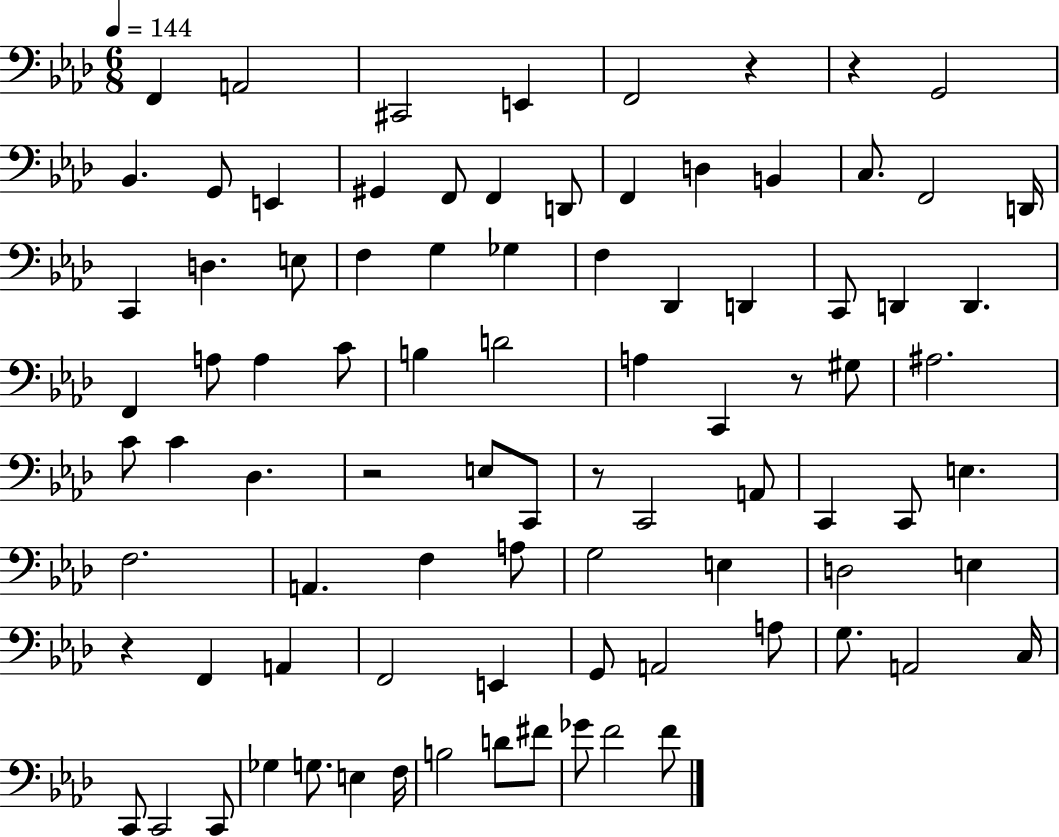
X:1
T:
M:6/8
L:1/8
Q:1/4=144
K:Ab clef=bass
F,,2 =A,,4 | ^C,,4 =E,,2 | F,,4 z2 | z2 G,,4 |
B,,3 G,, =E,,2 | ^G,,2 F,, F,,2 =D,, | F,,2 =D,2 =B,,2 | C,3/2 F,,4 =D,,/2 |
C,,2 =D,3 =E, | F,2 G,2 _G,2 | F,2 D,,2 =D,,2 | C,, =D,,2 =D,,3 |
F,,2 =A, =A,2 C | =B,2 =D4 | =A,2 C,,2 z ^G, | ^A,6 |
C C2 D,3 | z4 =E, C,, | z C,,4 =A,, | C,,2 C,, =E,3 |
F,6 | =A,,3 F,2 =A, | G,4 =E,2 | =D,4 =E,2 |
z2 F,,2 =A,,2 | F,,4 =E,,2 | G,, =A,,4 =A, | G,3/2 =A,,4 C,/2 |
C,, C,,4 C,, | _G,2 =G,3/2 =E,2 F,/2 | =B,4 =D ^F | _G F4 F |]